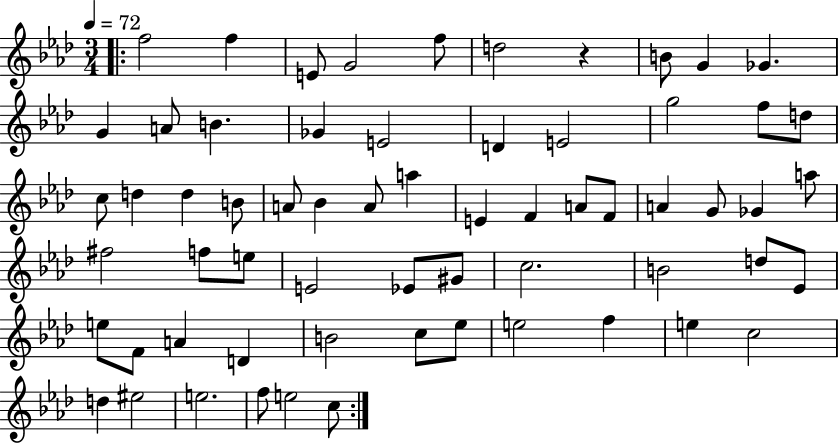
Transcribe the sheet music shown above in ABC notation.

X:1
T:
M:3/4
L:1/8
Q:1/4=72
K:Ab
|: f4 f2 | =E G4 f | =d4 z2 | =B G2 _G3 |
G2 =A =B3 | _G2 =E4 | =D2 =E4 | g4 f =d |
c =d2 =d2 =B | =A B2 =A =a2 | =E2 F2 =A F | =A2 G _G2 =a |
^f4 =f =e | =E4 _E ^G | c6 | =B4 =d E |
=e F =A2 =D2 | =B4 c e | =e4 f2 | =e2 c4 |
=d2 ^e4 | =e6 | f =e4 c :|